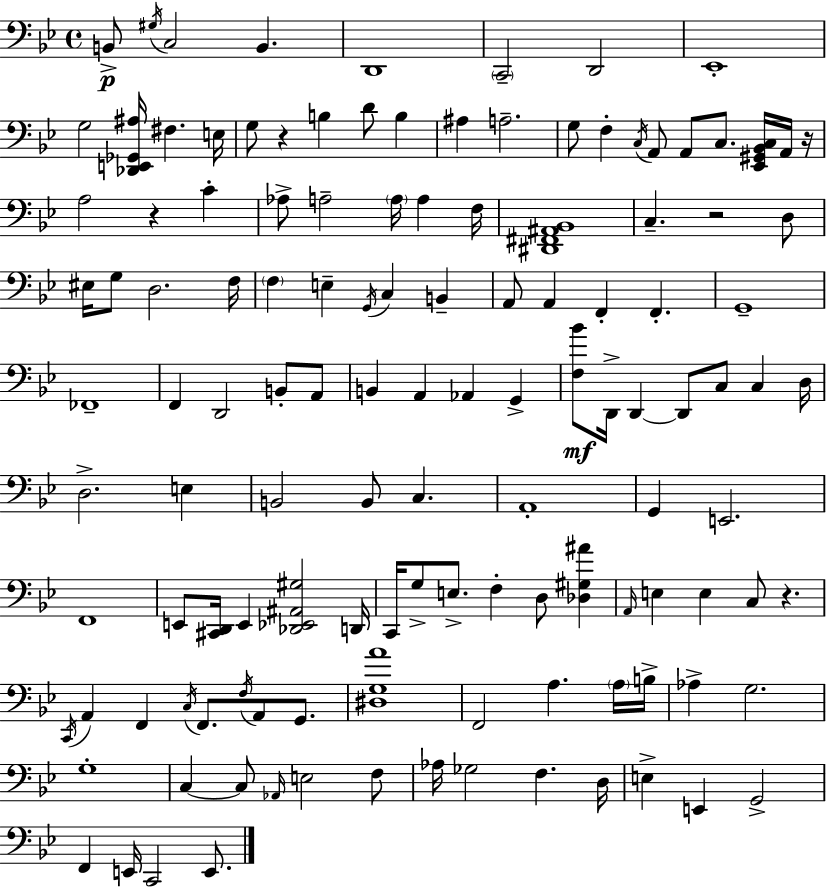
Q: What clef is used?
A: bass